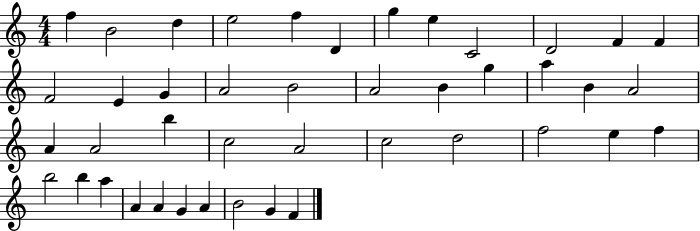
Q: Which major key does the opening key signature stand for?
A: C major